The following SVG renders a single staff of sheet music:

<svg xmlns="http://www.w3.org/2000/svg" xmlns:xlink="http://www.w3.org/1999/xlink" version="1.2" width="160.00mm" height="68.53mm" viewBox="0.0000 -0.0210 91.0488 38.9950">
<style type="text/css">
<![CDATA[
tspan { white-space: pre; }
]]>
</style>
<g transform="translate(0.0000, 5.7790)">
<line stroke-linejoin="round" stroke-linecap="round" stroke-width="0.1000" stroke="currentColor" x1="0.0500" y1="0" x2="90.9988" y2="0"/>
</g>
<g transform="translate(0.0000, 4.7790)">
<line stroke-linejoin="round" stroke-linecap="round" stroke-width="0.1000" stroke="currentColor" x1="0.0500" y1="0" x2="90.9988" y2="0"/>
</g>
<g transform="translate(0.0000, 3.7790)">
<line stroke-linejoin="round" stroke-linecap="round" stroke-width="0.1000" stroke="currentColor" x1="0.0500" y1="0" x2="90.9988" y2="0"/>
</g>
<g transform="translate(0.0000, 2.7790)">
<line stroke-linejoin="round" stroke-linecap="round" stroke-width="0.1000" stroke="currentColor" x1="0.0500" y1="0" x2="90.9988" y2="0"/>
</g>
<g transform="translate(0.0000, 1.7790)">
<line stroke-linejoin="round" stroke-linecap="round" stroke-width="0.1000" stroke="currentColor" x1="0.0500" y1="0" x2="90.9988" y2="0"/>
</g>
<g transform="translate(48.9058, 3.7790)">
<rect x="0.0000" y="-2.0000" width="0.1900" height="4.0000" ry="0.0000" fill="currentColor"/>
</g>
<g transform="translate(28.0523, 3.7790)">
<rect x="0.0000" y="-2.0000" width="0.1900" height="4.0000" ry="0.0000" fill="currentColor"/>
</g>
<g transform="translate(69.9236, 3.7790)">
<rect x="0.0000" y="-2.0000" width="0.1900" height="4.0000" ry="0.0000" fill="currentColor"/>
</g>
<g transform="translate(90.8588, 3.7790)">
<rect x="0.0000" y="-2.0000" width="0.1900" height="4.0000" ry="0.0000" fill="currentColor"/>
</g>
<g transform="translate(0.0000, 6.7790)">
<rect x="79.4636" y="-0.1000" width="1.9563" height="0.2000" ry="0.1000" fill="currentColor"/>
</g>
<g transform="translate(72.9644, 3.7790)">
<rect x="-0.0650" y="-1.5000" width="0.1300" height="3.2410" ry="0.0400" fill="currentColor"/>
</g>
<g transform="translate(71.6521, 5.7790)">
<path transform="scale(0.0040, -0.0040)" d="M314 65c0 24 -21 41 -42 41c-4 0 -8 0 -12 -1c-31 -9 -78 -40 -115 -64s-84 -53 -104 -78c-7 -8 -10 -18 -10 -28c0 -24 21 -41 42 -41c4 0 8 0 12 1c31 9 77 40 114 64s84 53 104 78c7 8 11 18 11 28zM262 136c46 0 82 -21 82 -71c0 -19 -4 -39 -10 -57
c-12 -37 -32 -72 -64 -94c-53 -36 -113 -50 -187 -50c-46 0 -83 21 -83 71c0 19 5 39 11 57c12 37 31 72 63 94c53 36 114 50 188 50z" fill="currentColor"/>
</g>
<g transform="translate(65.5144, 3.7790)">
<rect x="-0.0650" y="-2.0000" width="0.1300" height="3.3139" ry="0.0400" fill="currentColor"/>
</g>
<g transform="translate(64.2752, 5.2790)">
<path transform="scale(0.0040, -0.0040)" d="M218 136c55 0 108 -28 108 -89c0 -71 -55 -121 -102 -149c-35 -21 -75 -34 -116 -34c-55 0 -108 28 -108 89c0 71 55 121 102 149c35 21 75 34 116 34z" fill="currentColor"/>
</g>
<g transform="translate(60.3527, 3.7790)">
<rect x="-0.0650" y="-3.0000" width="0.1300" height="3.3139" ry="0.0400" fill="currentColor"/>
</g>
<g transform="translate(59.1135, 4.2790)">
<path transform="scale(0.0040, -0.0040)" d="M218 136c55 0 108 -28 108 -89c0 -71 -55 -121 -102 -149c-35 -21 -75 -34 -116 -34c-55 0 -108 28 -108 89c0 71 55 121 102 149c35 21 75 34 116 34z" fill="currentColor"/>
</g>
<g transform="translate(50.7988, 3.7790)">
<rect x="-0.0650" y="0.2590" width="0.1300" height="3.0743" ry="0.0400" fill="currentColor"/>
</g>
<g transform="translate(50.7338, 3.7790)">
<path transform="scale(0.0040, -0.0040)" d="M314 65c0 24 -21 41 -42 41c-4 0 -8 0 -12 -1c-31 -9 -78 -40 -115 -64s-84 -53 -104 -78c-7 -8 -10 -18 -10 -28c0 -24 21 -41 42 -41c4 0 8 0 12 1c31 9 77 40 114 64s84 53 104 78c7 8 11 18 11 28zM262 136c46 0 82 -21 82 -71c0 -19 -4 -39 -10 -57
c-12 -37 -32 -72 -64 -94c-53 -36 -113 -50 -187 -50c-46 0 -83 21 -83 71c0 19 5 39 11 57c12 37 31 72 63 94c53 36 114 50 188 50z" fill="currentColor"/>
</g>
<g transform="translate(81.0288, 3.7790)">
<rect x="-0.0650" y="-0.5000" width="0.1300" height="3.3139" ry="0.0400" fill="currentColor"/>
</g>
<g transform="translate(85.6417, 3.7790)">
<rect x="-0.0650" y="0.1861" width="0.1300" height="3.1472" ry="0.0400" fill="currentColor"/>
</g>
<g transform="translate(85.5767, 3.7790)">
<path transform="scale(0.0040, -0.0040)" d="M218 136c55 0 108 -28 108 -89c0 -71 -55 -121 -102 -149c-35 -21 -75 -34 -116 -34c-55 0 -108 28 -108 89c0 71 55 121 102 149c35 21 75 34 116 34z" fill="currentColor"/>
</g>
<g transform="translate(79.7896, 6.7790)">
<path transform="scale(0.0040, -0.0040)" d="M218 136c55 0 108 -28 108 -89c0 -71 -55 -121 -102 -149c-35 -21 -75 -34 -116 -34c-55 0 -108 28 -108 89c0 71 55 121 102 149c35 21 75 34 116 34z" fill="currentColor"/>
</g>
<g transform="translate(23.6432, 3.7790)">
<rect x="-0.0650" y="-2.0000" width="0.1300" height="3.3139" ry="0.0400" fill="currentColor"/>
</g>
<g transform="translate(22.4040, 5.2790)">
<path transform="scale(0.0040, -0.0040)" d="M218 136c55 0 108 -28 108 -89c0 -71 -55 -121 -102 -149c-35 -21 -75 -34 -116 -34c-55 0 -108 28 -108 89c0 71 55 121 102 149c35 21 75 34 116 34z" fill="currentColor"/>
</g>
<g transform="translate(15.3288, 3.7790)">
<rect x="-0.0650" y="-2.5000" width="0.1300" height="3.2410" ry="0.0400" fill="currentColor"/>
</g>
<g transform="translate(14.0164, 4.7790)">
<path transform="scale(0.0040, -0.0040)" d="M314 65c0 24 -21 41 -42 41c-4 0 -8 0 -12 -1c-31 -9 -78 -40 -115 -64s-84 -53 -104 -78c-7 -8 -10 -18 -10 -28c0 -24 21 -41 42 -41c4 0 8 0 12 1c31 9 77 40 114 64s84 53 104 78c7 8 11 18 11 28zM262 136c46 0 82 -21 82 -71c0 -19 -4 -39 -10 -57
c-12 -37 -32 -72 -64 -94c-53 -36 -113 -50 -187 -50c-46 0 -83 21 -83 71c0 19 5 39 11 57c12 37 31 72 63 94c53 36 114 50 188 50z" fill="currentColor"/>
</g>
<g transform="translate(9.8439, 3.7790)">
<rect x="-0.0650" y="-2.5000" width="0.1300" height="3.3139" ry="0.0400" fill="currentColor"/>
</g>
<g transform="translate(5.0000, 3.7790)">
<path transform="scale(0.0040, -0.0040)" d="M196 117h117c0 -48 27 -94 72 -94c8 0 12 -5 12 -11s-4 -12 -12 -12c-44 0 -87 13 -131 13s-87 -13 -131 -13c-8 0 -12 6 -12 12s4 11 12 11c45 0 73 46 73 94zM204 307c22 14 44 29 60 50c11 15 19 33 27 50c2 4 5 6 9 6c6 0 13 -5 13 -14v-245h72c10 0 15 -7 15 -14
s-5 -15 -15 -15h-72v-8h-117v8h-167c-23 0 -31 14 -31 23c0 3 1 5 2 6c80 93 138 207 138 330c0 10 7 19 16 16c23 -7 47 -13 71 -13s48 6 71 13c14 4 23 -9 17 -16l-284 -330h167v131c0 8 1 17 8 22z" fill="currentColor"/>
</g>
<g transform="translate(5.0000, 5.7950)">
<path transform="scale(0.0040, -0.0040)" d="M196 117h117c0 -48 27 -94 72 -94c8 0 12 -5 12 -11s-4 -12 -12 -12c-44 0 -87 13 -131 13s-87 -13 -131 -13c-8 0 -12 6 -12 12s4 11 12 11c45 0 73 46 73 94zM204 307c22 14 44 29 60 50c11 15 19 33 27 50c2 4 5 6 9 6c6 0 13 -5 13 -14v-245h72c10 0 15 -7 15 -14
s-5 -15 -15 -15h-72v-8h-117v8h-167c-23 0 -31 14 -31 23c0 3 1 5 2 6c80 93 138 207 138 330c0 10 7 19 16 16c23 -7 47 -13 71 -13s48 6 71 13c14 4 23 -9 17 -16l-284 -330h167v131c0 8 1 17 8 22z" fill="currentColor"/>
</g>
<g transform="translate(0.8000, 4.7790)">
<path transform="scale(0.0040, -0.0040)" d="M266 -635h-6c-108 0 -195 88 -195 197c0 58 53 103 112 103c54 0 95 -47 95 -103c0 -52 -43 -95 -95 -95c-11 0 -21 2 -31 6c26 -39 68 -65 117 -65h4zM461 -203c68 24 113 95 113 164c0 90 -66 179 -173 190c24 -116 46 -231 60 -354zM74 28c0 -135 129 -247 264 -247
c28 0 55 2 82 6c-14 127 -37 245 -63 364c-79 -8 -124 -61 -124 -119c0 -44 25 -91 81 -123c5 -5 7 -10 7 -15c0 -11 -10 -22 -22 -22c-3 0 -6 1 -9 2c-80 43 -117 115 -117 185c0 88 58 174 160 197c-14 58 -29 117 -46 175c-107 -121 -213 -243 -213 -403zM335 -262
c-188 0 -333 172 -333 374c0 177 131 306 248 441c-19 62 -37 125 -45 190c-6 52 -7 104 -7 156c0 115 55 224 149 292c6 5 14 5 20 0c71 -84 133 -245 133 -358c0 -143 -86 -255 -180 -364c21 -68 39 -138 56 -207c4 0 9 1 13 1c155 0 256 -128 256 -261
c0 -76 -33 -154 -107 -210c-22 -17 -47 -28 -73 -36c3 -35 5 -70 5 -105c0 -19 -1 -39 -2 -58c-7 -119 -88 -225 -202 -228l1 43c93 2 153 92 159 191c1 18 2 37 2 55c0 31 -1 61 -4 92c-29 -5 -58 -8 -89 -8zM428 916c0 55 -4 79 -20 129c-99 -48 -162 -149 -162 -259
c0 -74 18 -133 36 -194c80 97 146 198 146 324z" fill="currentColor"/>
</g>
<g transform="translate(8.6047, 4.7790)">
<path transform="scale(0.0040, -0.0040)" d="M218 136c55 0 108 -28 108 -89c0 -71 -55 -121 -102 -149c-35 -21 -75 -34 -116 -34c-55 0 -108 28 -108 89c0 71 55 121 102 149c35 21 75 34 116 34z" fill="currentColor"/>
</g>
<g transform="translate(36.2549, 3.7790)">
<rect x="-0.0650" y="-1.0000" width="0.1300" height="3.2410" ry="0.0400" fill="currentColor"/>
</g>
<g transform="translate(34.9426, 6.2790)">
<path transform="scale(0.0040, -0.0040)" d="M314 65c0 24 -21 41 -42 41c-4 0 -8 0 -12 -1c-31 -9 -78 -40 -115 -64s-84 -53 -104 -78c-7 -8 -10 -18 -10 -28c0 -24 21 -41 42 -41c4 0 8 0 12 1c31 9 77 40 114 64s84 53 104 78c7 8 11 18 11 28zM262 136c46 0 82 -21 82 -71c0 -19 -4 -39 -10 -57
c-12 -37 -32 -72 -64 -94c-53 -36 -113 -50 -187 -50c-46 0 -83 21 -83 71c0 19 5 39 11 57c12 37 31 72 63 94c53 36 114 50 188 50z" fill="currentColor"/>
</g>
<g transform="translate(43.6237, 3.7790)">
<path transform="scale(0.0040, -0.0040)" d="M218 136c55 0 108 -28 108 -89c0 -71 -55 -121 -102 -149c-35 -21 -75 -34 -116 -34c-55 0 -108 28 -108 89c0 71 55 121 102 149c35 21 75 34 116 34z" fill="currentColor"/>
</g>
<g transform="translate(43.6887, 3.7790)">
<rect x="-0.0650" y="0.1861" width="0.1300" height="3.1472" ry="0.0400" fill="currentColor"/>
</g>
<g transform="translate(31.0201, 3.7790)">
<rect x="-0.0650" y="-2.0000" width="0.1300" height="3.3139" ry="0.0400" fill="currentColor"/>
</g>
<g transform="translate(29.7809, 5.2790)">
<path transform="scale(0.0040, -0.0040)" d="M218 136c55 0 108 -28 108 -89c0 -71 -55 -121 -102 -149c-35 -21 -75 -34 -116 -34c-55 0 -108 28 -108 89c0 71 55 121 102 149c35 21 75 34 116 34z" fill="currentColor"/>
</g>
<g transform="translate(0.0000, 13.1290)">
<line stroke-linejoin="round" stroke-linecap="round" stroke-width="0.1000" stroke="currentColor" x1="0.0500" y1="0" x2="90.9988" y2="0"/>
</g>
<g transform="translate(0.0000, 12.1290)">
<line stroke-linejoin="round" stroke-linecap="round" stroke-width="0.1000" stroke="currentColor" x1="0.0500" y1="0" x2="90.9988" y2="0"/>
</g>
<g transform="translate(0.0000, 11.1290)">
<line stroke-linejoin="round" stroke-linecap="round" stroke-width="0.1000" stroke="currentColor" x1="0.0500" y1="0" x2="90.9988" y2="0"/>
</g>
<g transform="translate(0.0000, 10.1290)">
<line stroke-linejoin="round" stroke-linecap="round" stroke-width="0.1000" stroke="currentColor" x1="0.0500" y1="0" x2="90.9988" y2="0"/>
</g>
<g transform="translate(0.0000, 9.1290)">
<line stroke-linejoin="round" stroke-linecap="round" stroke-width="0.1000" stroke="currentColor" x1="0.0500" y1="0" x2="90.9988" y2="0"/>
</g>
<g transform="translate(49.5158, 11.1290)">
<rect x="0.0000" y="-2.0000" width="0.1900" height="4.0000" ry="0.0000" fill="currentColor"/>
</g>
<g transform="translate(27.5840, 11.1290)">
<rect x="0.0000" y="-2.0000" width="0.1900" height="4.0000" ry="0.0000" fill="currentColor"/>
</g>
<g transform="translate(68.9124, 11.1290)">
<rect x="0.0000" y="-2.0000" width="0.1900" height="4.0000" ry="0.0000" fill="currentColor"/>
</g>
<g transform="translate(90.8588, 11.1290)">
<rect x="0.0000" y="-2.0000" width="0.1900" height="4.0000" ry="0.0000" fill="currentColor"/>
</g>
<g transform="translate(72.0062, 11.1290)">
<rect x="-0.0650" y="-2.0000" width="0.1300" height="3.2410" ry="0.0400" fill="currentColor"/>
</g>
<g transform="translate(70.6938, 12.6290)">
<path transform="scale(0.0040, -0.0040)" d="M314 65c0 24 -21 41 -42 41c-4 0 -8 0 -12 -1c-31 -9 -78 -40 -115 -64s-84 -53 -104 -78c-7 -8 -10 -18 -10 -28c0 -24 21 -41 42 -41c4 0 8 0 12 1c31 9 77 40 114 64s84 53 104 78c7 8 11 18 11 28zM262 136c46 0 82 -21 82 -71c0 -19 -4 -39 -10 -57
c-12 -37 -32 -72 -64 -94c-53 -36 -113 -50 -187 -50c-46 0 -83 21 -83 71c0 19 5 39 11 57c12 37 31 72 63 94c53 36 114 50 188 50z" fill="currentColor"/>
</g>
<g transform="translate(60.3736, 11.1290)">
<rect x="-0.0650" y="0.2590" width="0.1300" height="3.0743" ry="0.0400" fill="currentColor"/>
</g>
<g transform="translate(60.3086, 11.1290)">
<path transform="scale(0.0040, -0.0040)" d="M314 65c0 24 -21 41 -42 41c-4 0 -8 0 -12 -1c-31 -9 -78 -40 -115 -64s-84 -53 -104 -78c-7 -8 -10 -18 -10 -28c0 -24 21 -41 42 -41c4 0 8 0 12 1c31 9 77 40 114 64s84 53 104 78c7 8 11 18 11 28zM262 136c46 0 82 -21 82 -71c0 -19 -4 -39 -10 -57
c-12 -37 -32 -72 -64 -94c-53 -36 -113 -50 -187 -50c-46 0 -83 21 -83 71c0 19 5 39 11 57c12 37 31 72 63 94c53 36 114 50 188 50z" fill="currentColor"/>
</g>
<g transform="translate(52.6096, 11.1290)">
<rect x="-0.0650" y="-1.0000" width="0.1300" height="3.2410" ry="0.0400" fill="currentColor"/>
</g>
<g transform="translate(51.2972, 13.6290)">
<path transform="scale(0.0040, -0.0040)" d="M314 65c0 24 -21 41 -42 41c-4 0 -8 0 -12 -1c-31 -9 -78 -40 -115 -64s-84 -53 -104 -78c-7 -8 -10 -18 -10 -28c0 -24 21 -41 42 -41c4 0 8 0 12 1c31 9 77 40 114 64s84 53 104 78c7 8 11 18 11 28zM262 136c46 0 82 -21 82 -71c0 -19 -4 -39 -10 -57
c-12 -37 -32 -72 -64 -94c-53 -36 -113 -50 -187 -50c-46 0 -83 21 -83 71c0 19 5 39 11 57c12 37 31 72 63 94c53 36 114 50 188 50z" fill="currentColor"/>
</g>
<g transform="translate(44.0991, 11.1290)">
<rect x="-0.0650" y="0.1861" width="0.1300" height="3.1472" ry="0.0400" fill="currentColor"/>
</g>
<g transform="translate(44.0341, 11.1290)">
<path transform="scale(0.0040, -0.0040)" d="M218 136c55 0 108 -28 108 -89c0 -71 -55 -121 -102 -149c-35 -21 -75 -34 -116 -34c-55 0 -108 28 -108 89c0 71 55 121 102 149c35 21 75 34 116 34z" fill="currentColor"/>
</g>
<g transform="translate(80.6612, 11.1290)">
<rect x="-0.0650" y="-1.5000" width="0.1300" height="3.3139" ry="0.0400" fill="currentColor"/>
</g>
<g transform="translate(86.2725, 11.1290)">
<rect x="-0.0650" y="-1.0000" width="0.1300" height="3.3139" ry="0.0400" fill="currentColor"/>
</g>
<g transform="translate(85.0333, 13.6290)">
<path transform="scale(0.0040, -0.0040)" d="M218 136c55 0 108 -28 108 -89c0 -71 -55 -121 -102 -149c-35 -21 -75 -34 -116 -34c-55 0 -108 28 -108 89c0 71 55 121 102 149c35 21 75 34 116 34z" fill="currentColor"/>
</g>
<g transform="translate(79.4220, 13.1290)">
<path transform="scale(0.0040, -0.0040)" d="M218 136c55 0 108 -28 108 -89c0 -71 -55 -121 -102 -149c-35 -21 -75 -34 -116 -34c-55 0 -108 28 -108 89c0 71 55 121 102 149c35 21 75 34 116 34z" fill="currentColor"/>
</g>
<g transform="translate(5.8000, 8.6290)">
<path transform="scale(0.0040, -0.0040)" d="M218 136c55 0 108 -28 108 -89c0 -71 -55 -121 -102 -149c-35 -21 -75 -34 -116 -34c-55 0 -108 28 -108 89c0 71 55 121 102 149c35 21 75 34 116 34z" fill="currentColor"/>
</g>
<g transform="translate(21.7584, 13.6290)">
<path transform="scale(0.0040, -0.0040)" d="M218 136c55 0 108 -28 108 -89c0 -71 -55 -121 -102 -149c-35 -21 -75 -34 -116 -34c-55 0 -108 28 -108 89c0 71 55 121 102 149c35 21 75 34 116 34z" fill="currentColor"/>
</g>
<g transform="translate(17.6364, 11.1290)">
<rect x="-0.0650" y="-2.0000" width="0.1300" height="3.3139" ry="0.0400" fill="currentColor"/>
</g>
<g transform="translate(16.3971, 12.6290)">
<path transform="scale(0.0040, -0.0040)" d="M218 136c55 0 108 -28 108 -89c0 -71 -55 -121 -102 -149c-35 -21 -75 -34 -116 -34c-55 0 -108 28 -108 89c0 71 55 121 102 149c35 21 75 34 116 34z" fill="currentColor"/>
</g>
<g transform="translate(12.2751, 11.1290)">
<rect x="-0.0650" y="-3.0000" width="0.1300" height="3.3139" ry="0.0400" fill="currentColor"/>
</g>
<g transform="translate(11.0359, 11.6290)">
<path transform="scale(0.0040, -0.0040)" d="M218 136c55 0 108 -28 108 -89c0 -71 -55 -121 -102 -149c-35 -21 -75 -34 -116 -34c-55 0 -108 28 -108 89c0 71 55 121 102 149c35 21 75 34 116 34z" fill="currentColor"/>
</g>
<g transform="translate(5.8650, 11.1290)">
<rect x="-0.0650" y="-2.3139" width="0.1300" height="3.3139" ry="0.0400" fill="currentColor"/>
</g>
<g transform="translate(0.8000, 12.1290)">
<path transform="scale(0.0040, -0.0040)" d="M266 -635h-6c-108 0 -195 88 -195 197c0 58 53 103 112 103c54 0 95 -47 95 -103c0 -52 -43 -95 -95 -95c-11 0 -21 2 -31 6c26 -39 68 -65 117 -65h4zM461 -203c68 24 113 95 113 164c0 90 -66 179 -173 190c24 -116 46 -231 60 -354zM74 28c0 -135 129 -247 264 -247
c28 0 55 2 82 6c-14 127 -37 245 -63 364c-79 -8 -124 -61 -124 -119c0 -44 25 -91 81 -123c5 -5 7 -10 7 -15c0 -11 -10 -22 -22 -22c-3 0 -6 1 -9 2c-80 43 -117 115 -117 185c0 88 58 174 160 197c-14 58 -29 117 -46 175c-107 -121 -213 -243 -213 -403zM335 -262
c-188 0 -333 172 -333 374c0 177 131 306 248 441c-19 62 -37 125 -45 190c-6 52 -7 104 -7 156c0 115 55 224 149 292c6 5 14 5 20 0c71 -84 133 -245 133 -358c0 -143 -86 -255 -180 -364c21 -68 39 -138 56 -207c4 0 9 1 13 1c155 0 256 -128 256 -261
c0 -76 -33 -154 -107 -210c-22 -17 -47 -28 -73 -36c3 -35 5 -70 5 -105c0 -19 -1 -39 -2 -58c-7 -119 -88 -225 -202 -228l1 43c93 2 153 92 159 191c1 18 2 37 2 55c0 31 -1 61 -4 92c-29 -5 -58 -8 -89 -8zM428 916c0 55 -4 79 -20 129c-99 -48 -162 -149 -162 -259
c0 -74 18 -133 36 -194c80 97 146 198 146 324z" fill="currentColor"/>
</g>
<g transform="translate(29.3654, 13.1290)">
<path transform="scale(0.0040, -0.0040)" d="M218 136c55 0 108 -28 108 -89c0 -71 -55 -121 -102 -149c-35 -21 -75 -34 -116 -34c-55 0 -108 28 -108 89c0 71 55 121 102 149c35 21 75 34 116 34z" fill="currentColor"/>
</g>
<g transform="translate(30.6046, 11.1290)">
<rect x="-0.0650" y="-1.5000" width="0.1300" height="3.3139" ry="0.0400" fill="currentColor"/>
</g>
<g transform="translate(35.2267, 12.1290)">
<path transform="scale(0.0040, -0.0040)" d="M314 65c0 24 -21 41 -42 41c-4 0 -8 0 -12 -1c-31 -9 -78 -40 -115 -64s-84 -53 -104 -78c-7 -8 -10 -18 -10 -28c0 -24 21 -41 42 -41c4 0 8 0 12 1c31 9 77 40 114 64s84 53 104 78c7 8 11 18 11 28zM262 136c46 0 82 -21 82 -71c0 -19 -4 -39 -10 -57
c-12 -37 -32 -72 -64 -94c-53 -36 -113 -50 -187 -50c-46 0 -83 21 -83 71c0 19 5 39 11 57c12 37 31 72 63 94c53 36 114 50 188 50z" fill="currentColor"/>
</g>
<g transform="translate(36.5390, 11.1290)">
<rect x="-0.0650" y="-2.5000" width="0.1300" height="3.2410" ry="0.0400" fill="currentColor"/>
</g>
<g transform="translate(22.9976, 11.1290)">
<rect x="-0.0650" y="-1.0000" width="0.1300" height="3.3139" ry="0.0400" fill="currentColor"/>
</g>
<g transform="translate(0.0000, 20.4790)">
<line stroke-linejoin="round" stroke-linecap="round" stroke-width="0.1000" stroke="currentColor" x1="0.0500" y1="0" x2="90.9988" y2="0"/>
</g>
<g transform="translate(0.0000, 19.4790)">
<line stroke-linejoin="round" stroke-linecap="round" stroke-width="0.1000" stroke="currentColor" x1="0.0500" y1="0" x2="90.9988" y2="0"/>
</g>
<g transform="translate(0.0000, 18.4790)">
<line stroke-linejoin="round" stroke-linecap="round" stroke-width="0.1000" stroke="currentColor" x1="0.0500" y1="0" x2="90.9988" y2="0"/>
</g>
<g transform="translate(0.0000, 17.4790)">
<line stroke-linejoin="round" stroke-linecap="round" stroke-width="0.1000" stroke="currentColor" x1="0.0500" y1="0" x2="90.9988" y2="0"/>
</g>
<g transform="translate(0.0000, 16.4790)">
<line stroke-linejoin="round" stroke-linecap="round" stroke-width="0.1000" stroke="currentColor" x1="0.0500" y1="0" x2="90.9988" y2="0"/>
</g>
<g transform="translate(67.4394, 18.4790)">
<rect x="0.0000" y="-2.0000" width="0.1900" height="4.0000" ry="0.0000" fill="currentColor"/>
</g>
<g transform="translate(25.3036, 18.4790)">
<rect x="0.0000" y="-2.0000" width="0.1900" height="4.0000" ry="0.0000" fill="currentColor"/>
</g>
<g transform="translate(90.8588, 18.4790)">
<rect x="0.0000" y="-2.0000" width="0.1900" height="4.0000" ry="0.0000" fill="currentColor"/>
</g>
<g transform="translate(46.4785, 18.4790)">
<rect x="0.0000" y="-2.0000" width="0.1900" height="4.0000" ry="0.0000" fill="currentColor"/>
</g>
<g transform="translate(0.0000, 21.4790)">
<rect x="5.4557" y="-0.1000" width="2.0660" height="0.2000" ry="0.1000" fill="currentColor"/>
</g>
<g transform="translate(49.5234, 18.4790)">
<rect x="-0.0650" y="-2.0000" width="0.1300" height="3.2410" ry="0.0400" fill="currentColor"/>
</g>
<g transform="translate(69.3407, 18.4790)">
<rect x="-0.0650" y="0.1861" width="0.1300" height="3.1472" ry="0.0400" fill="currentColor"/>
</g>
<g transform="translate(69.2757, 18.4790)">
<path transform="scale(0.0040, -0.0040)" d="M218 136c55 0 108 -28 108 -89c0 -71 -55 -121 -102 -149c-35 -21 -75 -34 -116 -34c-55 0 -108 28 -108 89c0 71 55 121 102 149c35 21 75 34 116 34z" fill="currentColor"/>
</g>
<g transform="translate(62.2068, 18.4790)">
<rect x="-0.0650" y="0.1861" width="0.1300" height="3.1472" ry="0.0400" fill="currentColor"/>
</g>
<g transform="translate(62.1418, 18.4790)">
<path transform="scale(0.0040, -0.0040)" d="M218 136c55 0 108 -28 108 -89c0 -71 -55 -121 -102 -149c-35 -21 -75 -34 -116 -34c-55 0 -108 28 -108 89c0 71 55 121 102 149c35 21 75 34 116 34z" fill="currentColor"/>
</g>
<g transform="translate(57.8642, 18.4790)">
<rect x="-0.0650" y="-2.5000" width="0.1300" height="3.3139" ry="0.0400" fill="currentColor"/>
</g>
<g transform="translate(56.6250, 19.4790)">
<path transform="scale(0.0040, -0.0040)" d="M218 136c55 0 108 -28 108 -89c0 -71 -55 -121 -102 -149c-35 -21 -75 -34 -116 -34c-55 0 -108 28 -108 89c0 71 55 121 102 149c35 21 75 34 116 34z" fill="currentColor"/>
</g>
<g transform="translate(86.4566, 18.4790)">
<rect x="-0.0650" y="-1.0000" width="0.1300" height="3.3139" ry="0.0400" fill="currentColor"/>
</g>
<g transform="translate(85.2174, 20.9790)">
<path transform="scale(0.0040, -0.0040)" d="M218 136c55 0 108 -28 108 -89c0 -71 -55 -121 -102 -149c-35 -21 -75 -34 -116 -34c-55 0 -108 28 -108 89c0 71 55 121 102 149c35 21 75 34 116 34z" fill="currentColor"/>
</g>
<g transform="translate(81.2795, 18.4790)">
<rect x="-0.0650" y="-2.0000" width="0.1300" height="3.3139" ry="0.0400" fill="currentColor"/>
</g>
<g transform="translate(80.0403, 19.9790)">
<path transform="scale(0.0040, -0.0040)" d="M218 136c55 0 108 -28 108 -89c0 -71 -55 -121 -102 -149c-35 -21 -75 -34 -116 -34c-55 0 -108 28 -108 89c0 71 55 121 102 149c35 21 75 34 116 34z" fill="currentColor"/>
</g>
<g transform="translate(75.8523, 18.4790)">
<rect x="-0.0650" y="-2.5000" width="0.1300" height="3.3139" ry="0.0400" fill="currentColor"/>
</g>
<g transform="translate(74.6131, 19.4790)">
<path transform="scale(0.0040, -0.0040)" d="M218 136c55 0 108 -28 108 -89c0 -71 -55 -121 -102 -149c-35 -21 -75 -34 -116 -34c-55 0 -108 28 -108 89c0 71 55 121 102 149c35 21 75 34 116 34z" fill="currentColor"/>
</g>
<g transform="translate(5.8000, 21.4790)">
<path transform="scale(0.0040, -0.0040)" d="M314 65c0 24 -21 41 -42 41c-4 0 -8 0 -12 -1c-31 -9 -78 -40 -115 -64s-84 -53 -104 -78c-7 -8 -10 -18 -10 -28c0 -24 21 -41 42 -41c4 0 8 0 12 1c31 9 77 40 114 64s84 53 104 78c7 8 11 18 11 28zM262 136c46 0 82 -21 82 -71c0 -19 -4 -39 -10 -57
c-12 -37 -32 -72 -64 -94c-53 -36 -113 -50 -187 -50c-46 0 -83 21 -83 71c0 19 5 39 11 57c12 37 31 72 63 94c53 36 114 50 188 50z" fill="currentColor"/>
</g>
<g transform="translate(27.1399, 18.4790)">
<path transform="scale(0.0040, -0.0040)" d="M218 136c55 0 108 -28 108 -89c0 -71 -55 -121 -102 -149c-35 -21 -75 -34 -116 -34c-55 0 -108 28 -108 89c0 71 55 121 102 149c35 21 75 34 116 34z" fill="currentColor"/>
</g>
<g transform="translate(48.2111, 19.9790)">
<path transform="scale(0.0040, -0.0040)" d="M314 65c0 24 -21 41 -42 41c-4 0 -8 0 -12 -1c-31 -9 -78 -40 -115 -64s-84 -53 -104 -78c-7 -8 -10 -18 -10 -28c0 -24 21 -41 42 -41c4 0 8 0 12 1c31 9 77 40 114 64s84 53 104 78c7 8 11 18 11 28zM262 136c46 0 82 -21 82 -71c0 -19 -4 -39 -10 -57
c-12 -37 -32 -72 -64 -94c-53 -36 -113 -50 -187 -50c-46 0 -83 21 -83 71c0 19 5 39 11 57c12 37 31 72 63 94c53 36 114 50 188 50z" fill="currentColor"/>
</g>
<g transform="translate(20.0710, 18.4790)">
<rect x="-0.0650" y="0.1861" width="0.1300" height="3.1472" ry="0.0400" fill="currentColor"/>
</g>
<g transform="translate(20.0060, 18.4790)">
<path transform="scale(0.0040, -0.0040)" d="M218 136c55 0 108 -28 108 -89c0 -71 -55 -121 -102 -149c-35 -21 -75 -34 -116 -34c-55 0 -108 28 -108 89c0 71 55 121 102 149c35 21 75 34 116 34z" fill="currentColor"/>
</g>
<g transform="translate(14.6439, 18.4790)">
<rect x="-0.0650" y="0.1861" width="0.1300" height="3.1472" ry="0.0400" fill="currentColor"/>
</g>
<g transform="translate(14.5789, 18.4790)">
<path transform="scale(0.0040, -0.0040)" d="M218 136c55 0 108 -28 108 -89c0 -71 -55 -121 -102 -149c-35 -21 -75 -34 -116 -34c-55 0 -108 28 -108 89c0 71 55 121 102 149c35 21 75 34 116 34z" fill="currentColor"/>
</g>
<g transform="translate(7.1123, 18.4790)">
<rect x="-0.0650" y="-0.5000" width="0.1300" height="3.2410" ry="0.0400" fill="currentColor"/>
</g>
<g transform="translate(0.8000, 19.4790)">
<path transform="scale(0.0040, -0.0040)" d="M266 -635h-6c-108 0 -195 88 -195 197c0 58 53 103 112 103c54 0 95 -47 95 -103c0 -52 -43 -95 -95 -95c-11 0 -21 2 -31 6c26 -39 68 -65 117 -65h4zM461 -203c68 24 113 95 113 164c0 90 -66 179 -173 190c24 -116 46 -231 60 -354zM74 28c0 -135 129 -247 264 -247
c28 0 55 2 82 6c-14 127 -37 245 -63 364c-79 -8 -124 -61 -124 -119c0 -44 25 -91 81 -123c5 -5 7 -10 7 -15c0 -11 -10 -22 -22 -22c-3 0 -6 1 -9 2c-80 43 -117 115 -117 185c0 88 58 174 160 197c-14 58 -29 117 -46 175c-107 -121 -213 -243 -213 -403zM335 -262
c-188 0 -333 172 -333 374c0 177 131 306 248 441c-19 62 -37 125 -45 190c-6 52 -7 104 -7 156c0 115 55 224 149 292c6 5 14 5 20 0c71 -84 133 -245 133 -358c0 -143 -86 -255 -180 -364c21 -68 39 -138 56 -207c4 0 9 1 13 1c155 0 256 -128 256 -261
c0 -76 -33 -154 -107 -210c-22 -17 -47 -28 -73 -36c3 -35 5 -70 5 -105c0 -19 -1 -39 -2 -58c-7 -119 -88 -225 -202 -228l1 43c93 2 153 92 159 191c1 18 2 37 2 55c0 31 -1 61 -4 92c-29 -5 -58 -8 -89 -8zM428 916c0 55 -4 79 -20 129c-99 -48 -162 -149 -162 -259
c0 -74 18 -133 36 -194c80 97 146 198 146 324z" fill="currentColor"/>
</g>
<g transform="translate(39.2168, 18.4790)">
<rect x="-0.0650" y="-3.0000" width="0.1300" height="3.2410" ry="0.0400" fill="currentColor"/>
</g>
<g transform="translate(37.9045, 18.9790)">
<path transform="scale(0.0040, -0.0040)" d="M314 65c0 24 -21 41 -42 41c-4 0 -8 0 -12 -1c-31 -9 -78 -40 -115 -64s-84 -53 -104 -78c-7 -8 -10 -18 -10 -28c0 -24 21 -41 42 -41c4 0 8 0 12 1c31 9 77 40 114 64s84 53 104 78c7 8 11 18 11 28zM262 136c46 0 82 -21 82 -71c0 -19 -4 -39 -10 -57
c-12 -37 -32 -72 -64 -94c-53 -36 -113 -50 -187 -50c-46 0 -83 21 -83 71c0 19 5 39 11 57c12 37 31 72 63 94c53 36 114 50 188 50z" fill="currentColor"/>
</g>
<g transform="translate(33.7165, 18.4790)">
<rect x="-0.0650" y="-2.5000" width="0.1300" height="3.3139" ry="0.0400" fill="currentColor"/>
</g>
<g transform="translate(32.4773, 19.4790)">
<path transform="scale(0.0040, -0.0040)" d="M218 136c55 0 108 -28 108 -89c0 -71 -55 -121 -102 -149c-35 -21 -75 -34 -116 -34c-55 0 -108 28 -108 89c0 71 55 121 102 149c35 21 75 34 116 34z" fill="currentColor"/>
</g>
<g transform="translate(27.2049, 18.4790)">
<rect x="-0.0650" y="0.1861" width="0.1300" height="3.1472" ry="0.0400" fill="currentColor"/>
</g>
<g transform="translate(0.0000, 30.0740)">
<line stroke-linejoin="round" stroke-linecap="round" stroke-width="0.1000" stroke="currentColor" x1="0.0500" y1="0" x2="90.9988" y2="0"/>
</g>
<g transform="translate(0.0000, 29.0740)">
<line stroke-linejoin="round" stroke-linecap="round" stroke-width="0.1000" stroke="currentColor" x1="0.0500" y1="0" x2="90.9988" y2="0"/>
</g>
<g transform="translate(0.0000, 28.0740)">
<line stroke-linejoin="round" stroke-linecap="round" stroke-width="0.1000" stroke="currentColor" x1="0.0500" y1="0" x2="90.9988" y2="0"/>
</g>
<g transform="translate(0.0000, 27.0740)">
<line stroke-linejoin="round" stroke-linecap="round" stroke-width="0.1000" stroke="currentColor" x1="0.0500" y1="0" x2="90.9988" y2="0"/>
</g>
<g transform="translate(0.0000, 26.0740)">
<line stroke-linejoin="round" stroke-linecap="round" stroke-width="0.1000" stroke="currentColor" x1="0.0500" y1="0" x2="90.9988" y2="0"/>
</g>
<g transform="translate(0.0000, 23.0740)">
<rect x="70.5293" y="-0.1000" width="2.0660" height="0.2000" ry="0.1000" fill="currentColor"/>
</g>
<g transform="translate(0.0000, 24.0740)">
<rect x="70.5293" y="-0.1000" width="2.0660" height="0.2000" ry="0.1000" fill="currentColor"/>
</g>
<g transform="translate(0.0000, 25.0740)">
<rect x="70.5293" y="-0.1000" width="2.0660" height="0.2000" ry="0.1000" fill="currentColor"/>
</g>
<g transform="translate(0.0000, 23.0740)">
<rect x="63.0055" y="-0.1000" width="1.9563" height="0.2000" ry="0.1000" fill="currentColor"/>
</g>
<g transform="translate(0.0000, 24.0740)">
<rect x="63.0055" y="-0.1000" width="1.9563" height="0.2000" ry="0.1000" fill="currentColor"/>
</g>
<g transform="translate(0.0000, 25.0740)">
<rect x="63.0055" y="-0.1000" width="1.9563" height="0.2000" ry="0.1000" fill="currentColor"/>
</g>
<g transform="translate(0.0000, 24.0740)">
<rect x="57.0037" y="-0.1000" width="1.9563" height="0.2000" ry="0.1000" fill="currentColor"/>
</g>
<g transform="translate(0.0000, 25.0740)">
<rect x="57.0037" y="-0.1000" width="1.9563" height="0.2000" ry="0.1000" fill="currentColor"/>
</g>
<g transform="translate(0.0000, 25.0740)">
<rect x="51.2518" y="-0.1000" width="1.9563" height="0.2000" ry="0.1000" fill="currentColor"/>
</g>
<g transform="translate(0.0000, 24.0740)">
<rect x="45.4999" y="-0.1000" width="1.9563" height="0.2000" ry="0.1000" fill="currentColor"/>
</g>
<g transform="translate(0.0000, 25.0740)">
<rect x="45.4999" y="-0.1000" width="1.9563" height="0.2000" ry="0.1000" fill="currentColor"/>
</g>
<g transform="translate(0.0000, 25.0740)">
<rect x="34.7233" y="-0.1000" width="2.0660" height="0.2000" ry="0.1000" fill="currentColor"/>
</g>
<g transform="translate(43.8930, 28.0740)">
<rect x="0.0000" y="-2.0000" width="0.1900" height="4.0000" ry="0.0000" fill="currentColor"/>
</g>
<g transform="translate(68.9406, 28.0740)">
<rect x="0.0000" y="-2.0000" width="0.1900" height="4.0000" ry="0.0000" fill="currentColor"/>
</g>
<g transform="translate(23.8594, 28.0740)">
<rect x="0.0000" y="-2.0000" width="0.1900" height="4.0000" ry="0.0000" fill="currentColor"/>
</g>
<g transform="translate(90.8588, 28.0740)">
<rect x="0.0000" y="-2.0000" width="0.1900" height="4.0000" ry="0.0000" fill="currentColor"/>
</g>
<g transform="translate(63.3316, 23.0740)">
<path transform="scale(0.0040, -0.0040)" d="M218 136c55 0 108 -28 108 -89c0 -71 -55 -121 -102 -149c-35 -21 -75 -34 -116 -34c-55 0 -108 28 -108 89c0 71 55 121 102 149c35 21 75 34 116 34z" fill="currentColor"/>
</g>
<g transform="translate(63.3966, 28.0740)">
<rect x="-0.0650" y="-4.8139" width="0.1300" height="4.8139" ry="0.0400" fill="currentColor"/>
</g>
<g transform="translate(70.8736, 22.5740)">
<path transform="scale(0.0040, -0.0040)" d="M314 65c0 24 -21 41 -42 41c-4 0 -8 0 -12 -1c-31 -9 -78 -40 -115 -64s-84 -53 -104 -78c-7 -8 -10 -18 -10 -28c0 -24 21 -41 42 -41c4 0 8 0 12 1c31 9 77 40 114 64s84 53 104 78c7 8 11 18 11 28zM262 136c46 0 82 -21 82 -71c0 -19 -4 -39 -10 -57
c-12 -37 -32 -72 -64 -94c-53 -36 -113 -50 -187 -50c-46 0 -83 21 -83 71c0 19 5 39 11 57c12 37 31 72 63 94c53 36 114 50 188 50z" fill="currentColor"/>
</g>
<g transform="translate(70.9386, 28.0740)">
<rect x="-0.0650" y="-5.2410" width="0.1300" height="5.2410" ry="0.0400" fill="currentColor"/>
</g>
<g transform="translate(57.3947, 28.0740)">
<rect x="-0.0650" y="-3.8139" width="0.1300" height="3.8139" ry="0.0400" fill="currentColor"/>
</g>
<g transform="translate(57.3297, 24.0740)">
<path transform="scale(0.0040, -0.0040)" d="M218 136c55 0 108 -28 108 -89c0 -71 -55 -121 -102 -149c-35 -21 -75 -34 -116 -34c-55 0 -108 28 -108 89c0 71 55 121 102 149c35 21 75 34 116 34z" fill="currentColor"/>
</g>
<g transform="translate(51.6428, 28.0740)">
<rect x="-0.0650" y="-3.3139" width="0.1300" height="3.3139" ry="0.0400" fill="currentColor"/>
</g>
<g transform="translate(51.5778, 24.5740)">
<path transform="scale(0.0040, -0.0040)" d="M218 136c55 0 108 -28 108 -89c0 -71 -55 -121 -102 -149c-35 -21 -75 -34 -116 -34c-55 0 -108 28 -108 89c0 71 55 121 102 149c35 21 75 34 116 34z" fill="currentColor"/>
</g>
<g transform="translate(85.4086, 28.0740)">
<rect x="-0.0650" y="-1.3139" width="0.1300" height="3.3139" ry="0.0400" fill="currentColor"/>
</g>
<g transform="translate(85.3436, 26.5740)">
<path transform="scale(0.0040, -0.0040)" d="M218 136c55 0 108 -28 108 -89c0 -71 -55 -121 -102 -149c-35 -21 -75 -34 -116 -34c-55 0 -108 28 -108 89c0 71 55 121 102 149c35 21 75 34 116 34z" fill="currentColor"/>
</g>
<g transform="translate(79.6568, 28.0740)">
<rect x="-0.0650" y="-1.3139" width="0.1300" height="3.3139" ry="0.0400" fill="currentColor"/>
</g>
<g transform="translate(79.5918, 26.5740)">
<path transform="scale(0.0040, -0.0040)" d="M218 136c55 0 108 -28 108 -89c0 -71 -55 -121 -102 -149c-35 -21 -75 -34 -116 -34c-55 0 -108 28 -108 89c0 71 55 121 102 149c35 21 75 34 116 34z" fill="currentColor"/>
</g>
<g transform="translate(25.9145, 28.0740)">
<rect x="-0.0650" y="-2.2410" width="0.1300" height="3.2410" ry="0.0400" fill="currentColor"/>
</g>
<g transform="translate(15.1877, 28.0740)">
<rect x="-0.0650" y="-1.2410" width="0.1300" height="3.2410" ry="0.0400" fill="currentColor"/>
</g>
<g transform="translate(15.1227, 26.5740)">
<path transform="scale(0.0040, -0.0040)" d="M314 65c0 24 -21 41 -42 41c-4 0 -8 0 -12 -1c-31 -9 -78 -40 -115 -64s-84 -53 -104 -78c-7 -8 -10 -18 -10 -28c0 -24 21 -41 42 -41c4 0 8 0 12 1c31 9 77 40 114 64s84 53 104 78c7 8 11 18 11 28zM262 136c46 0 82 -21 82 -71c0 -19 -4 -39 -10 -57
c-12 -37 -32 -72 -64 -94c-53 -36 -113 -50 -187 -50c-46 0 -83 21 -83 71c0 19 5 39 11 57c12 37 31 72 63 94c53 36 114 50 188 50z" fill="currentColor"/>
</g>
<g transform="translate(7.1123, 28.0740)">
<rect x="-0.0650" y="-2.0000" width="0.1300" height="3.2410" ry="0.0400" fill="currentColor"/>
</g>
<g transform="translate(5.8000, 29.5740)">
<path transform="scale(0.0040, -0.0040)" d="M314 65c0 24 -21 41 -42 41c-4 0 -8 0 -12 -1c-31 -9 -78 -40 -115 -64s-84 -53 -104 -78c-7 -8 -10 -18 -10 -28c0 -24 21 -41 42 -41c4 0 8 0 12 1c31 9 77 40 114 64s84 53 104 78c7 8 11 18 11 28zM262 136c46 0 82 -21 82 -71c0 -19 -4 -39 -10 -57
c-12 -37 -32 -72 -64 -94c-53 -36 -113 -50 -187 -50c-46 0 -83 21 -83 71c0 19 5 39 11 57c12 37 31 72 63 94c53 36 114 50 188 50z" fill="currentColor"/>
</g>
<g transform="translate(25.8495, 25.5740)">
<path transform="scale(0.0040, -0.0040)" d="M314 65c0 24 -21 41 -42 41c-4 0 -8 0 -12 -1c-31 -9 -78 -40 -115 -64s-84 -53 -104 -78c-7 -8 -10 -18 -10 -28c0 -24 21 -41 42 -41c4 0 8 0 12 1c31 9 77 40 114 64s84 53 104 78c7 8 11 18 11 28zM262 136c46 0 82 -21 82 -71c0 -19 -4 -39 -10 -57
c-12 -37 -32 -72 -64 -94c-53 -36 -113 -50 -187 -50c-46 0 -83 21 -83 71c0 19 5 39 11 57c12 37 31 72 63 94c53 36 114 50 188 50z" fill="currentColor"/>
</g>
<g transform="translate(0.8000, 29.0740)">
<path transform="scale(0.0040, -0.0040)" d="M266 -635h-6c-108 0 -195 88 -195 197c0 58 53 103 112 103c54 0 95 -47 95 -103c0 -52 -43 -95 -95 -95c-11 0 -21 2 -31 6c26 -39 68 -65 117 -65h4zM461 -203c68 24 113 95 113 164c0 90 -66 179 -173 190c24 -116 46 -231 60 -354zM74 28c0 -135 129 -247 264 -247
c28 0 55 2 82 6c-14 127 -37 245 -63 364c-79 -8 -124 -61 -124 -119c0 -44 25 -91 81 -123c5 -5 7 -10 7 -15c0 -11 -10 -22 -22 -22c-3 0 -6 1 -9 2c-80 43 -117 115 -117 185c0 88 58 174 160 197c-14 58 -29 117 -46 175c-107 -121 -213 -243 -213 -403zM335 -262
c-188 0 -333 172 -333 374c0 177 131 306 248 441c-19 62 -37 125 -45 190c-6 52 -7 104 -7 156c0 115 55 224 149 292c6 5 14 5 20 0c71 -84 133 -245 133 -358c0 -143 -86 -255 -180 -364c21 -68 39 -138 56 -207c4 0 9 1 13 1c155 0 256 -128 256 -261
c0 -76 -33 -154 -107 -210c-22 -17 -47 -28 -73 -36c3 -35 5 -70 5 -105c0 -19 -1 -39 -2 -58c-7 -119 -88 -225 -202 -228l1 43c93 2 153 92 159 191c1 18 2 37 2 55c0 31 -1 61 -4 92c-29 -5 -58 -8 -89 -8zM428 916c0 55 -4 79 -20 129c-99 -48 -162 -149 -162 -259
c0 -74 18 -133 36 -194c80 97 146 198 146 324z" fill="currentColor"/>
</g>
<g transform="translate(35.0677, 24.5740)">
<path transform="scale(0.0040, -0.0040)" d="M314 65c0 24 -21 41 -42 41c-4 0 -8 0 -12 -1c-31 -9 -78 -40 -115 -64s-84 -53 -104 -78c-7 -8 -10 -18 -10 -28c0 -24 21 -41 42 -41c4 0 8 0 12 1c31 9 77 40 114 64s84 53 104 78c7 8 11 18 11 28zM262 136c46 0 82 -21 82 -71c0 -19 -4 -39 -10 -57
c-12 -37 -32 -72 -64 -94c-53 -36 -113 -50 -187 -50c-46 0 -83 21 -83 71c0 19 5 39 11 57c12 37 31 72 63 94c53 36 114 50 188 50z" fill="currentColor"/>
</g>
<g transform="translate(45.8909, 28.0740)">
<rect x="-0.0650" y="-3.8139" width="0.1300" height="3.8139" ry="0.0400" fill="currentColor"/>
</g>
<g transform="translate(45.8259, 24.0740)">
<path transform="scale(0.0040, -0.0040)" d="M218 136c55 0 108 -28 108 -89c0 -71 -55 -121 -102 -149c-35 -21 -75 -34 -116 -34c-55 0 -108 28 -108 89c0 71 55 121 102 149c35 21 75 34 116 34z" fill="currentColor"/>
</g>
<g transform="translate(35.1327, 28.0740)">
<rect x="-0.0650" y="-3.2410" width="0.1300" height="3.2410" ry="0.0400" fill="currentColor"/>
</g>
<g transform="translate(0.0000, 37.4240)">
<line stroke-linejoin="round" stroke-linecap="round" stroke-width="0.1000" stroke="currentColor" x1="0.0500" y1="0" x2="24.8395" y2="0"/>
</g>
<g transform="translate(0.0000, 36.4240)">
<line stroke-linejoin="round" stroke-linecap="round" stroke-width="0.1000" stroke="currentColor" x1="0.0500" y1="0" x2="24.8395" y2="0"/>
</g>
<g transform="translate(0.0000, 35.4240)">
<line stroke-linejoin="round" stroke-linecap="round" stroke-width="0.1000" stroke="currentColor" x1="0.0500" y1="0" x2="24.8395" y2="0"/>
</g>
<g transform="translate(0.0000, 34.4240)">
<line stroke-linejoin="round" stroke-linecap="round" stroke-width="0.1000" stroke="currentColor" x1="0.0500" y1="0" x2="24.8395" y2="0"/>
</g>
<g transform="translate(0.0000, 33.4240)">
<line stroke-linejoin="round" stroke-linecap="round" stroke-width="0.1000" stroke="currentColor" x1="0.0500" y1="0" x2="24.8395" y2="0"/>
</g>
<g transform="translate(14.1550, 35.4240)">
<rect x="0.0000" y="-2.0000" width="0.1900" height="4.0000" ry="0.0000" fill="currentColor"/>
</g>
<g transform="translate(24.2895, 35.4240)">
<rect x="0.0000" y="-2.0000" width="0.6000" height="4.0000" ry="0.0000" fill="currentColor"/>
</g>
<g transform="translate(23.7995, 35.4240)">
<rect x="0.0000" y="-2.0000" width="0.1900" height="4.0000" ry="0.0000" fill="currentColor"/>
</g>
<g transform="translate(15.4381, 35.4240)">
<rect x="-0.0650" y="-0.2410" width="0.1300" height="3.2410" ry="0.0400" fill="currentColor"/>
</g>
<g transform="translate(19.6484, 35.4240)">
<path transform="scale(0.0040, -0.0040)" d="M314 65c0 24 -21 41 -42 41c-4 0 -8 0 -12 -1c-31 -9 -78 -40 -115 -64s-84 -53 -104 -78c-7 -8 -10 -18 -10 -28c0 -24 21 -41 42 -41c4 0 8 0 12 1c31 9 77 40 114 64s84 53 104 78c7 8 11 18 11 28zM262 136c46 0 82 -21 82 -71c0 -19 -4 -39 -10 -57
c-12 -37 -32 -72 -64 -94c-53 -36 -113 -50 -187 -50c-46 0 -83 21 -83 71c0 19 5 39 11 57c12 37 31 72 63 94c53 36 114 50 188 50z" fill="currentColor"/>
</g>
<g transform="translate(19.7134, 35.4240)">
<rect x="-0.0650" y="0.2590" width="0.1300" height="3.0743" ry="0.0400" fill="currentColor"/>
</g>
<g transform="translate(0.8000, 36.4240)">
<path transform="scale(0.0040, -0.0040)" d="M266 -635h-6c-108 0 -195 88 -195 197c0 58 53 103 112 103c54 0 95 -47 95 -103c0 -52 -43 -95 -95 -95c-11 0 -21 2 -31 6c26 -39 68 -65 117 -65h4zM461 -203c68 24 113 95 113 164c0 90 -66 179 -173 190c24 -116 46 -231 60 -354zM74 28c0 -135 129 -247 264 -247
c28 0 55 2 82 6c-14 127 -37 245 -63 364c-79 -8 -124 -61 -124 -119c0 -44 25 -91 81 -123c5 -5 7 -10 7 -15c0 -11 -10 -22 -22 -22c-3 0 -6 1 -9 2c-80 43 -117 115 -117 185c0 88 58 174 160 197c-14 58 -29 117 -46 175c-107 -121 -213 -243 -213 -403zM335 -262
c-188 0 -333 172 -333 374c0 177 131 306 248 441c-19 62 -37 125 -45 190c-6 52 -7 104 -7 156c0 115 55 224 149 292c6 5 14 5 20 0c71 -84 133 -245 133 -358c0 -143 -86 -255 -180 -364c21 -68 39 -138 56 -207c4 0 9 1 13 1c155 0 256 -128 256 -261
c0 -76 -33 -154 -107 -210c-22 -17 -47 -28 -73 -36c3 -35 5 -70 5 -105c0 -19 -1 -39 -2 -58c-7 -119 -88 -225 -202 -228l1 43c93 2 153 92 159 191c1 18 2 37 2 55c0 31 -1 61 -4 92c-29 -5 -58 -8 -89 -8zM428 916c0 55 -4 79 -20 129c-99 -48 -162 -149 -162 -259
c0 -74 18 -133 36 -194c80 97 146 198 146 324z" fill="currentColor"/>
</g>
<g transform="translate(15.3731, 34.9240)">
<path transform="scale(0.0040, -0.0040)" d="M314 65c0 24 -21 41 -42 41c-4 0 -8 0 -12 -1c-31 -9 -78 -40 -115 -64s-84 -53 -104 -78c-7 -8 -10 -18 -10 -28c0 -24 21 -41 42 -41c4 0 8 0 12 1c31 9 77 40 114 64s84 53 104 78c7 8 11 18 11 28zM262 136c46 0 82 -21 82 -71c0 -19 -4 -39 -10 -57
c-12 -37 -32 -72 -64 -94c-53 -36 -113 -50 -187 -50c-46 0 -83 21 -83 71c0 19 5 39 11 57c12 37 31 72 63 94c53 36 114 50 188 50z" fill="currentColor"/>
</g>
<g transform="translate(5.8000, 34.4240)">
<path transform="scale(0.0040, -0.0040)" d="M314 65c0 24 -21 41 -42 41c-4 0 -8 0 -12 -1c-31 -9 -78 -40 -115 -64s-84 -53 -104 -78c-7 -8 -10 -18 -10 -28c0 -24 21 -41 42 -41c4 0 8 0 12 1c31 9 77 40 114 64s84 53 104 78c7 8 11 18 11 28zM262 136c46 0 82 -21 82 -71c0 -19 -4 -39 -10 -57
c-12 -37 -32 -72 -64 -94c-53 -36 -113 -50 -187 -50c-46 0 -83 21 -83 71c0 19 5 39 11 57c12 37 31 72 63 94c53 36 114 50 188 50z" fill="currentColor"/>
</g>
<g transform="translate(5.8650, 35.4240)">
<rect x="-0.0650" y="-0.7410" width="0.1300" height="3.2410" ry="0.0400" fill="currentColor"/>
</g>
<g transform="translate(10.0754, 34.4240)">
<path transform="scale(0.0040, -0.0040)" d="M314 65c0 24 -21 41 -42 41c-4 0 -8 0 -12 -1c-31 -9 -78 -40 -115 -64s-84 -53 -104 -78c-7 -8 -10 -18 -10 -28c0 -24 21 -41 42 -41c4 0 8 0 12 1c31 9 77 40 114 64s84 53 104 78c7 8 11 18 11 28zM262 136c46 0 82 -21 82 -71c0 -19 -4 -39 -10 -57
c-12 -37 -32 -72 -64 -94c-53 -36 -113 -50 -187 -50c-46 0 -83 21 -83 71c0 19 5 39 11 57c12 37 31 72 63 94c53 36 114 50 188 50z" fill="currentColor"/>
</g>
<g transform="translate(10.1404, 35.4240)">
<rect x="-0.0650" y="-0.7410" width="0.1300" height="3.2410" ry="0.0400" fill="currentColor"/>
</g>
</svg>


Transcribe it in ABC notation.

X:1
T:
M:4/4
L:1/8
K:C
G2 G4 F2 | F2 D4 B2 | B4 A2 F2 | E4 C2 B2 |
g2 A2 F2 D2 | E2 G4 B2 | D4 B4 | F4 E2 D2 |
C4 B2 B2 | B2 G2 A4 | F4 G2 B2 | B2 G2 F2 D2 |
F4 e4 | g4 b4 | c'2 b2 c'2 e'2 | f'4 e2 e2 |
d4 d4 | c4 B4 |]